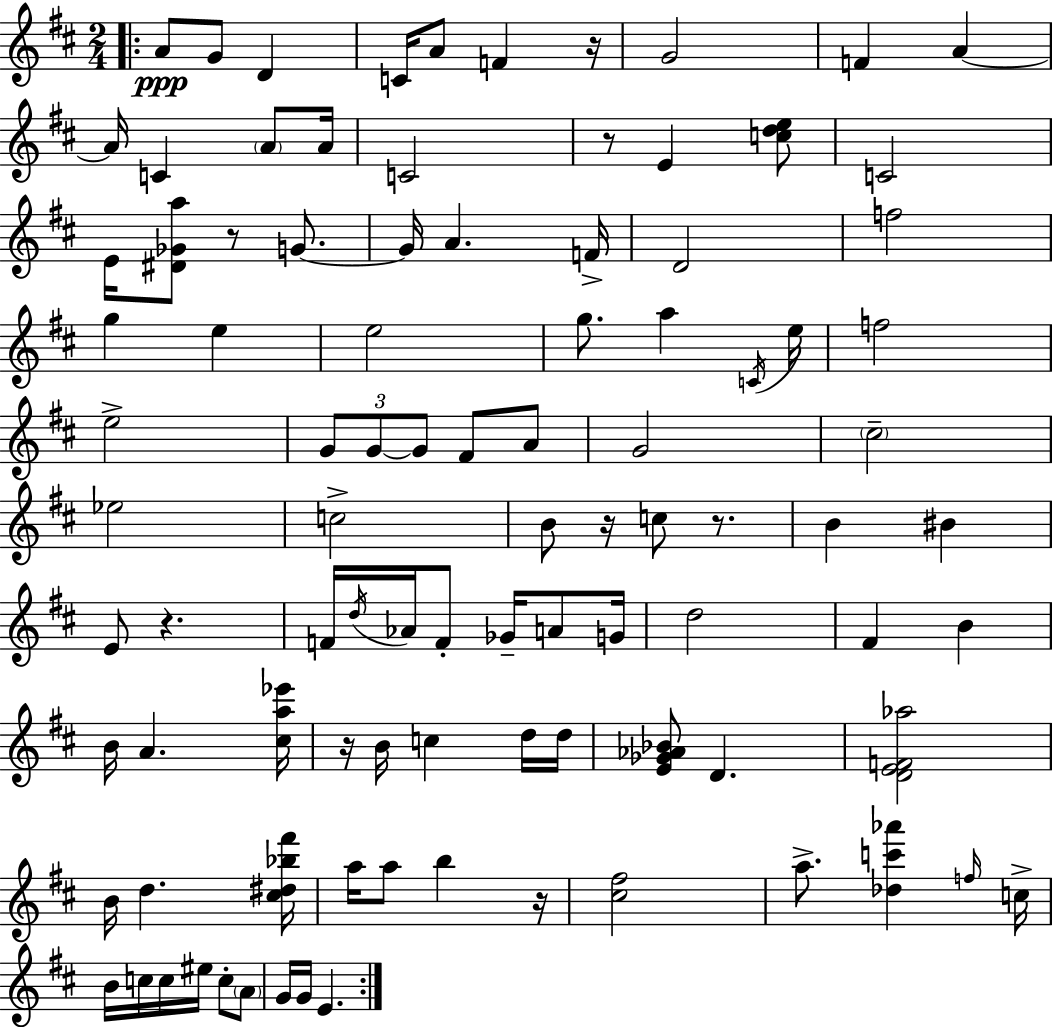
A4/e G4/e D4/q C4/s A4/e F4/q R/s G4/h F4/q A4/q A4/s C4/q A4/e A4/s C4/h R/e E4/q [C5,D5,E5]/e C4/h E4/s [D#4,Gb4,A5]/e R/e G4/e. G4/s A4/q. F4/s D4/h F5/h G5/q E5/q E5/h G5/e. A5/q {C4/s} E5/s F5/h E5/h 3(G4/e G4/e G4/e) F#4/e A4/e G4/h C#5/h Eb5/h C5/h B4/e R/s C5/e R/e. B4/q B#4/q E4/e R/q. F4/s {D5/s} Ab4/s F4/e Gb4/s A4/e G4/s D5/h F#4/q B4/q B4/s A4/q. [C#5,A5,Eb6]/s R/s B4/s C5/q D5/s D5/s [E4,Gb4,Ab4,Bb4]/e D4/q. [D4,E4,F4,Ab5]/h B4/s D5/q. [C#5,D#5,Bb5,F#6]/s A5/s A5/e B5/q R/s [C#5,F#5]/h A5/e. [Db5,C6,Ab6]/q {F5/s} C5/s B4/s C5/s C5/s E#5/s C5/e A4/e G4/s G4/s E4/q.